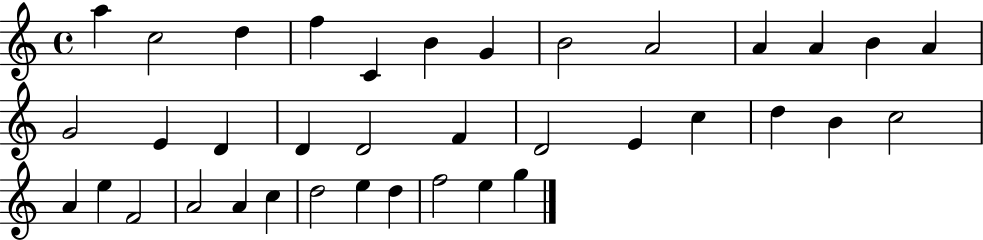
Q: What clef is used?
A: treble